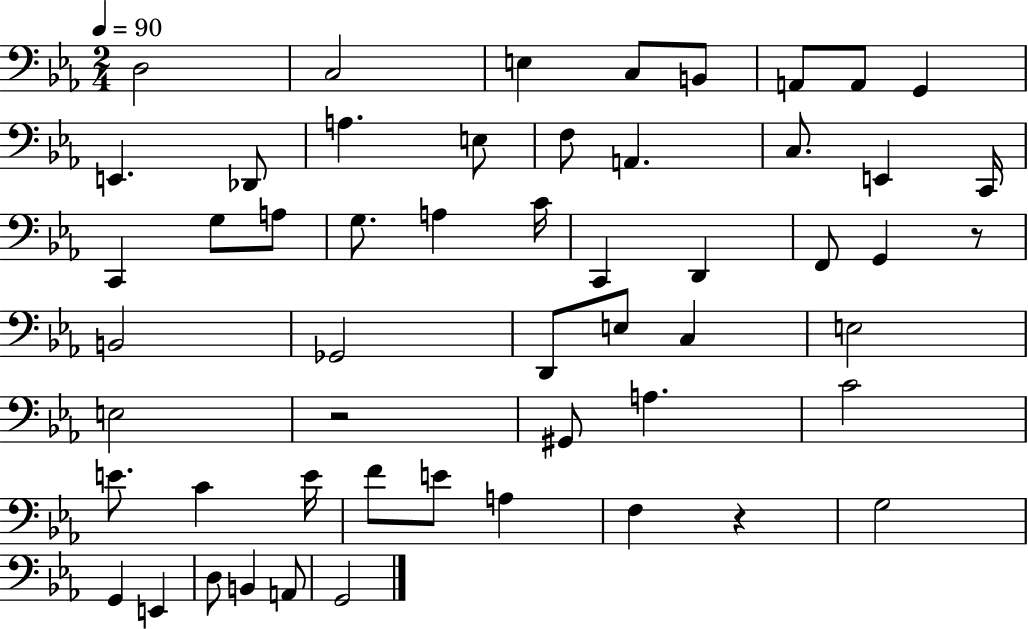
X:1
T:
M:2/4
L:1/8
Q:1/4=90
K:Eb clef=bass
D,4 | C,4 | =E,2 C, =B,, | =A,, =A,, G,,2 |
=E,,3 _D,, | =A,3 =E, | F, =A,,3 | C,3/2 =E,,2 C,,/2 |
C,,2 G, =A, | G,3/2 =A,2 C/2 | C,,2 D,,2 | F,, G,,2 z |
=B,,4 | _G,,4 | D,, =E, C,2 | =E,4 |
=E,4 | z4 | ^G,, =A,3 | C4 |
=E3/2 C2 =E/2 | F =E =A,2 | F,2 z2 | G,4 |
G,,2 =E,,2 | D, =B,,2 =A,, | G,,4 |]